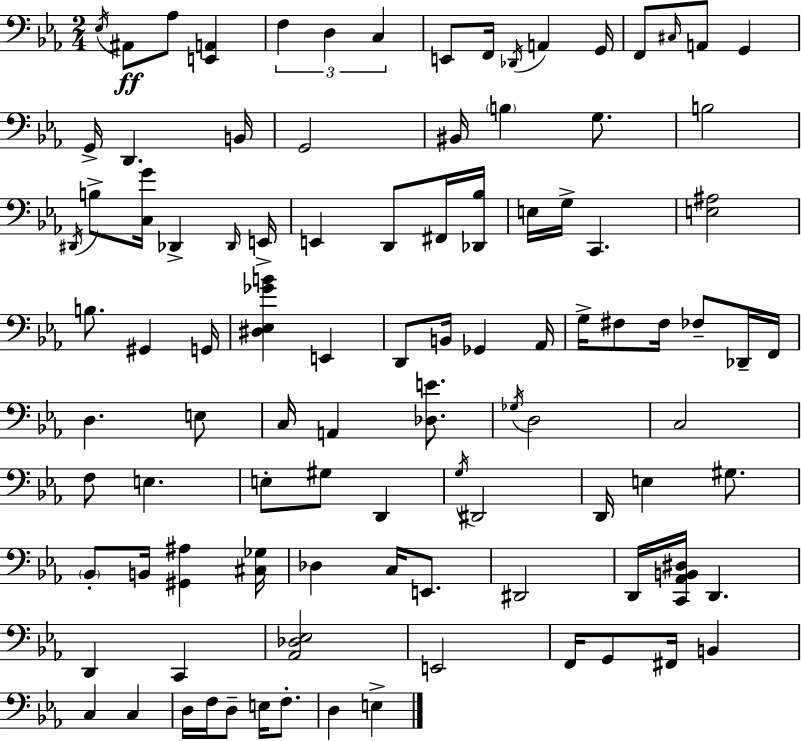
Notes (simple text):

{Eb3/s} A#2/e Ab3/e [E2,A2]/q 3(F3/q D3/q C3/q) E2/e F2/s {Db2/s} A2/q G2/s F2/e {C#3/s} A2/e G2/q G2/s D2/q. B2/s G2/h B#2/s B3/q G3/e. B3/h {D#2/s} B3/e [C3,G4]/s Db2/q {Db2/s} E2/s E2/q D2/e F#2/s [Db2,Bb3]/s E3/s G3/s C2/q. [E3,A#3]/h B3/e. G#2/q G2/s [D#3,Eb3,Gb4,B4]/q E2/q D2/e B2/s Gb2/q Ab2/s G3/s F#3/e F#3/s Fb3/e Db2/s F2/s D3/q. E3/e C3/s A2/q [Db3,E4]/e. {Gb3/s} D3/h C3/h F3/e E3/q. E3/e G#3/e D2/q {G3/s} D#2/h D2/s E3/q G#3/e. Bb2/e B2/s [G#2,A#3]/q [C#3,Gb3]/s Db3/q C3/s E2/e. D#2/h D2/s [C2,Ab2,B2,D#3]/s D2/q. D2/q C2/q [Ab2,Db3,Eb3]/h E2/h F2/s G2/e F#2/s B2/q C3/q C3/q D3/s F3/s D3/e E3/s F3/e. D3/q E3/q